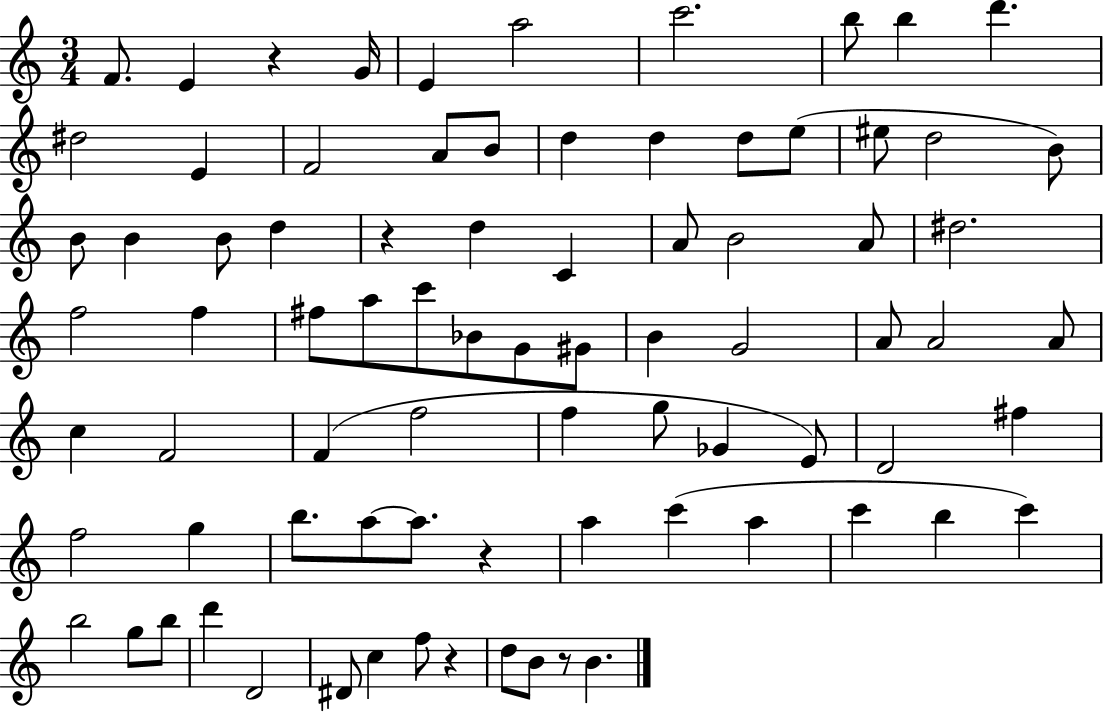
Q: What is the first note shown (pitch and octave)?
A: F4